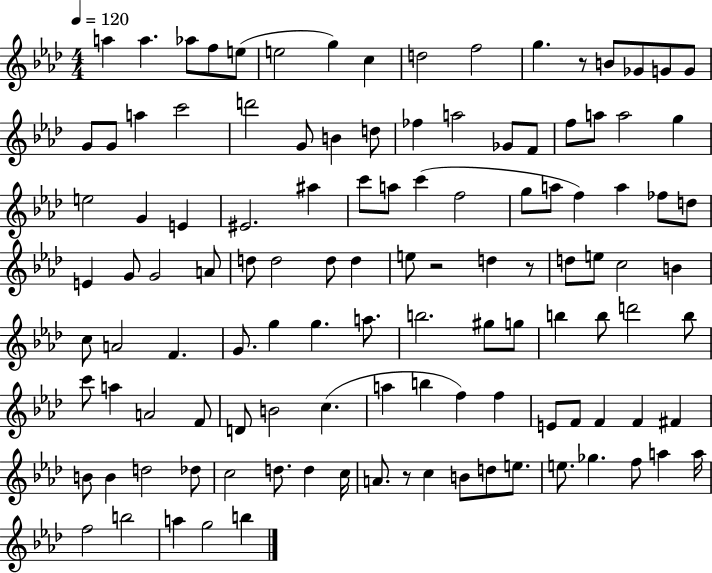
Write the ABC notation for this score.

X:1
T:
M:4/4
L:1/8
Q:1/4=120
K:Ab
=a2 =a3 _a f (=e | =e4 g2) c2 | =d4 f4 | g3 z =B _G =G =G |
G G =a2 c'4 | =d'4 G =B2 =d | _f2 =a4 _G =F | f =a =a4 g2 |
=e4 G2 =E2 | ^E6 ^a2 | c' =a (c'2 f4 | g =a f2) =a2 _f =d |
=E2 G G4 =A | =d =d4 =d =d2 | =e z4 =d2 z | =d =e c4 =B2 |
c =A4 F3 | G3/2 g2 g3 =a3/2 | =b6 ^g =g | =b2 =b =d'4 =b |
c' =a2 =A4 F | =D =B4 (c3 | =a2 =b2 f2) f2 | =E F F2 F2 ^F2 |
=B =B2 =d4 _d | c4 =d3/2 =d2 c/2 | =A3/2 z c2 =B =d =e3/2 | =e3/2 _g3 f =a2 =a/2 |
f4 =b4 | =a2 g4 =b2 |]